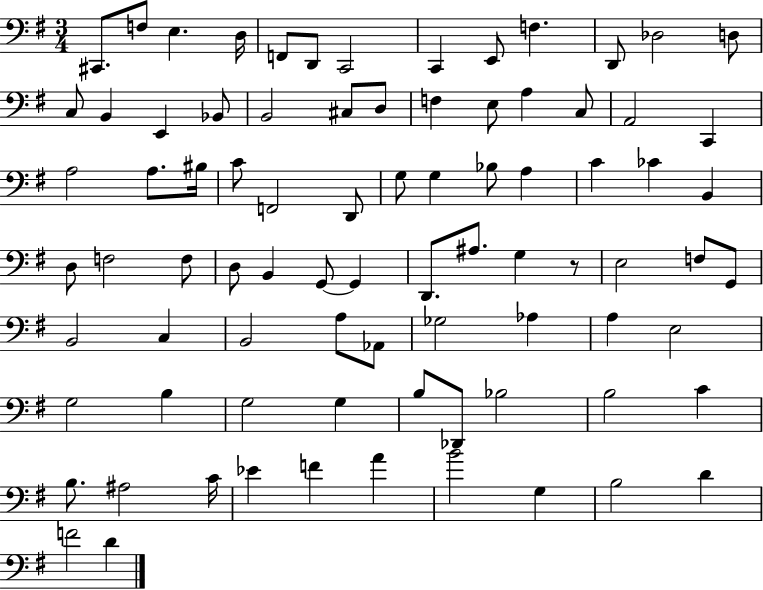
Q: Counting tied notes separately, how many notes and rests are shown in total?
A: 83